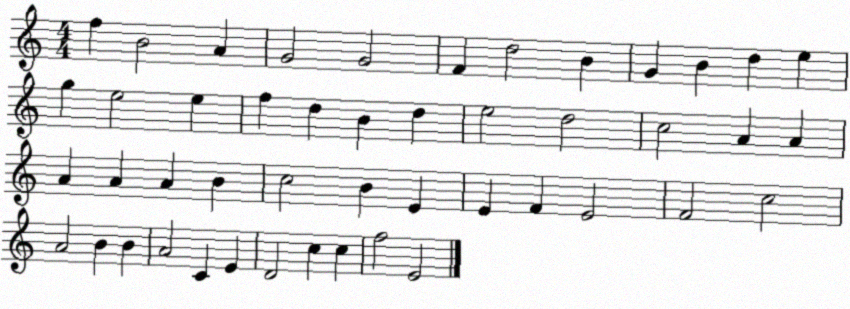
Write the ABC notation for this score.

X:1
T:
M:4/4
L:1/8
K:C
f2 B4 A2 | G4 G4 | F2 d4 B2 | G2 B2 d2 e2 |
g2 e4 e2 | f2 d2 B2 d2 | e4 d4 | c4 A2 A2 |
A2 A2 A2 B2 | c4 B2 E2 | E2 F2 E4 | F4 c4 |
A4 B2 B2 | A4 C2 E2 | D4 c2 c2 | f4 E4 |]